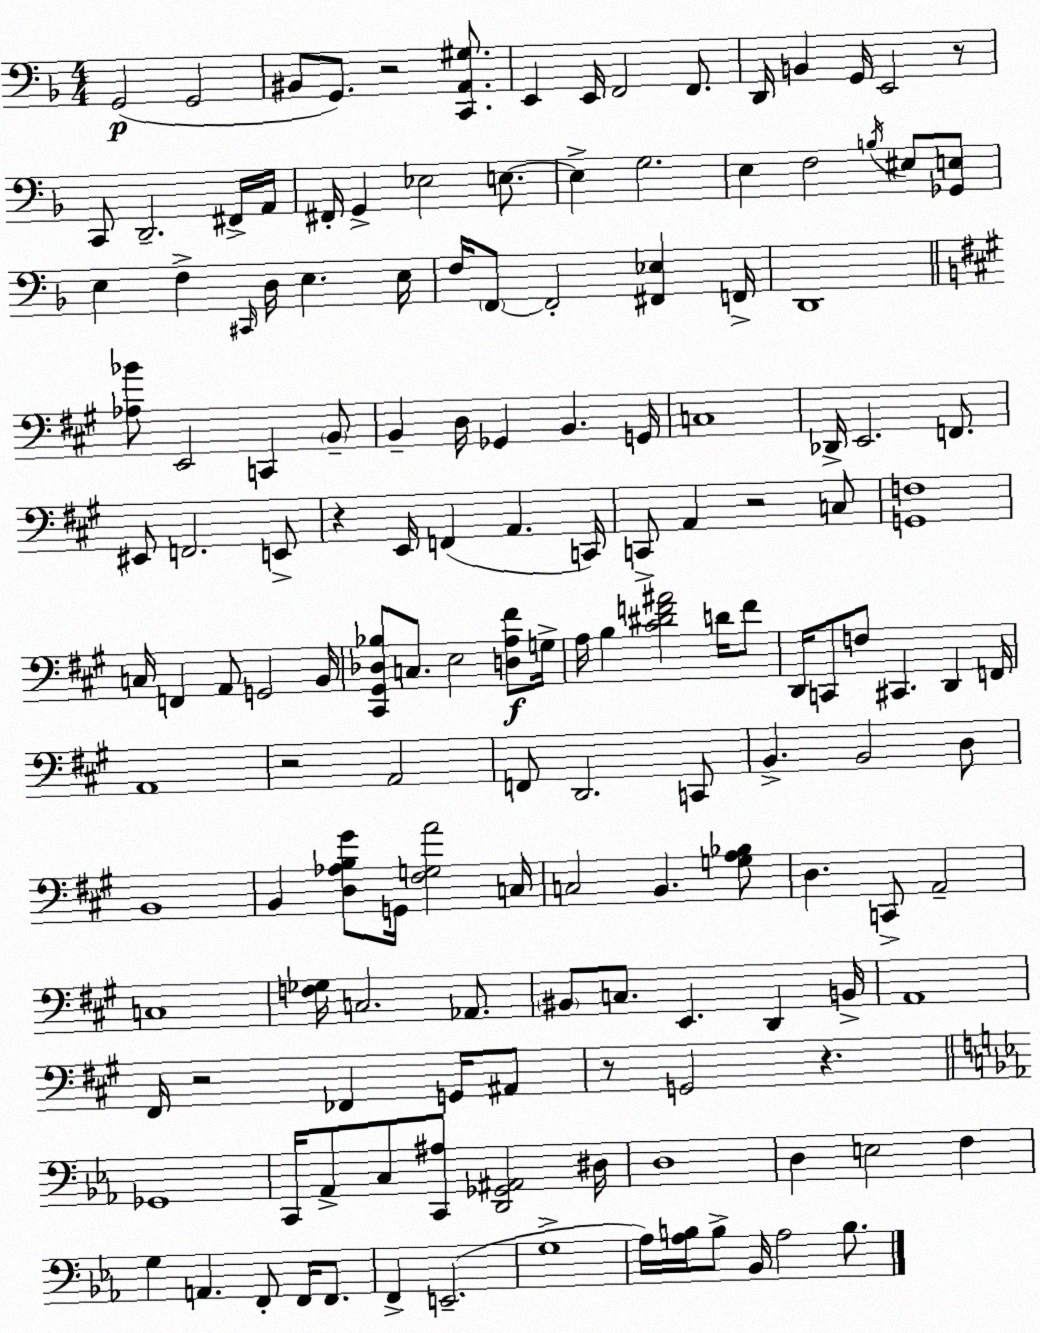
X:1
T:
M:4/4
L:1/8
K:F clef=bass
(!p!G,,4 G,,4 | ^B,, G,,3/2) z4 [C,,A,,^G,]3/2 | E,,2 E,,/2 F,,4 F,,3/2 | D,,/2 =B,,2 G,,/2 E,,4 z |
C,, !tenuto!D,,6 !accent!^F,,/2 A,,/2 | .^F,,/2 !accent!G,,2 _E,4 =E,3/2- | !accent!E,2 G,6 | E,2 F,4 {/=B,/2} ^E, [_G,,=E,] |
E,2 !accent!F,2 {^C,,/2} D,/2 E,3 E,/2 | F,/2 F,,- .F,,4 [^F,,_E,]2 !accent!=F,,/2 | D,,8 ||
K:A clef=bass
[_A,_B] E,,4 =C,,2 !tenuto!=B,, | !tenuto!B,,2 D,/2 _G,,2 B,,3 =G,,/2 | =C,8 | !accent!_D,,/2 E,,6 =F,,3/2 |
^E,, =F,,6 !accent!=E,, | z2 E,,/2 (=F,,2 A,,3 =C,,/2) | !accent!=C,, A,,2 z4 =C, | [=G,,=F,]8 |
=C,/2 =F,,2 A,, =G,,4 B,,/2 | [C,,G,,_D,_B,] =C,3/2 E,4 !f![=D,A,F] !accent!=G,/2 | A,/2 B,2 [C^D=F^A]4 =D/2 =F | D,,/2 =C,, =F, ^C,,3 D,,2 =F,,/2 |
A,,8 | z4 A,,4 | =F,, D,,6 =C,, | !accent!B,,3 B,,4 D, |
B,,8 | B,,2 [D,_A,B,G] =G,,/2 [F,=G,=A]4 =C,/2 | =C,4 B,,3 [=G,A,_B,] | D,3 !accent!=C,, !tenuto!A,,4 |
=C,8 | [=F,_G,]/2 =C,6 _A,,3/2 | ^B,, =C,3/2 E,,3 D,,2 !accent!=B,,/2 | A,,8 |
F,,/2 z4 _F,,2 =G,,/2 ^A,, | z =G,,4 z3 ||
K:Cm clef=bass
_G,,8 | C,,/2 !accent!A,, C, [C,,^A,] [D,,_G,,^A,,]4 ^D,/2 | D,8 | D,2 =E,4 F,2 |
G,2 =A,,3 .F,, F,,/2 F,,3/2 | !accent!F,,2 (!tenuto!=E,,6 | !accent!G,8 | A,/2) [A,=B,]/2 !accent!=B, _B,,/2 A,4 =B,3/2 |]